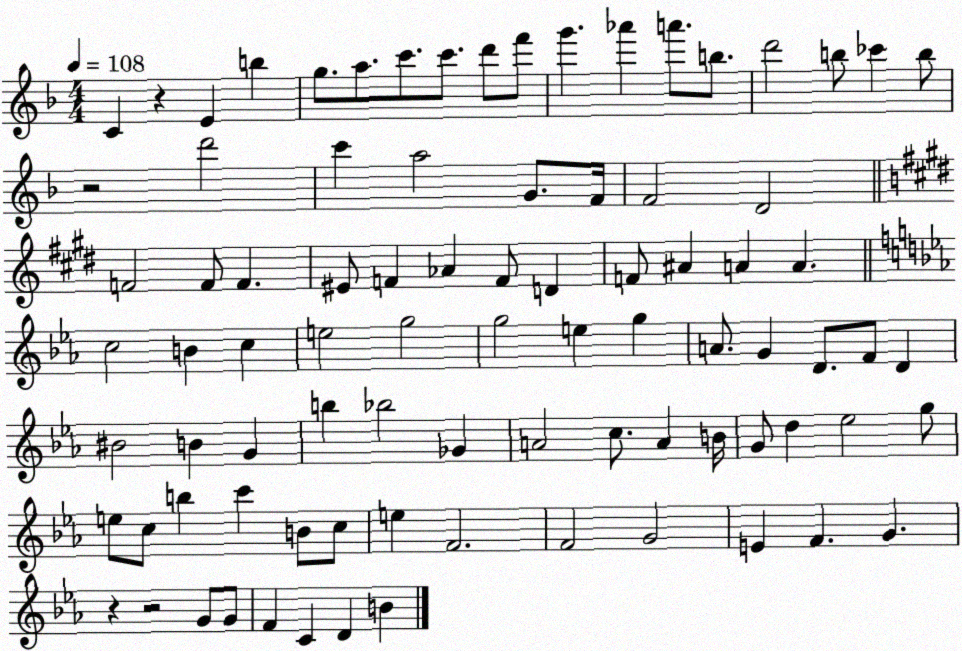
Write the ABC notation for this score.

X:1
T:
M:4/4
L:1/8
Q:1/4=108
K:F
C2 z2 E2 =b2 | g3/2 a3/2 c'3/2 c'3/2 d' f' | g'3 _a'2 =a'3/2 =b3/2 | d'4 =b _c'2 =b |
z4 d'4 | c'2 a4 G3/2 F/2 | F4 D4 ||
K:E
=F4 =F =F3 | ^E =F2 _A2 =F =D2 | =F ^A2 =A2 =A3 ||
K:Eb
c4 =B2 c2 | =e4 g4 | g4 =e2 g2 | =A3/2 G2 D3/2 F D2 |
^B4 =B2 G2 | =b2 _b4 _G2 | =A4 c3/2 =A2 =B/2 | G d2 e4 g |
=e c =b2 c'2 =B c | =e2 F6 | F4 G4 | =E2 F3 G3 |
z2 z4 G G | F2 C2 D2 =B2 |]